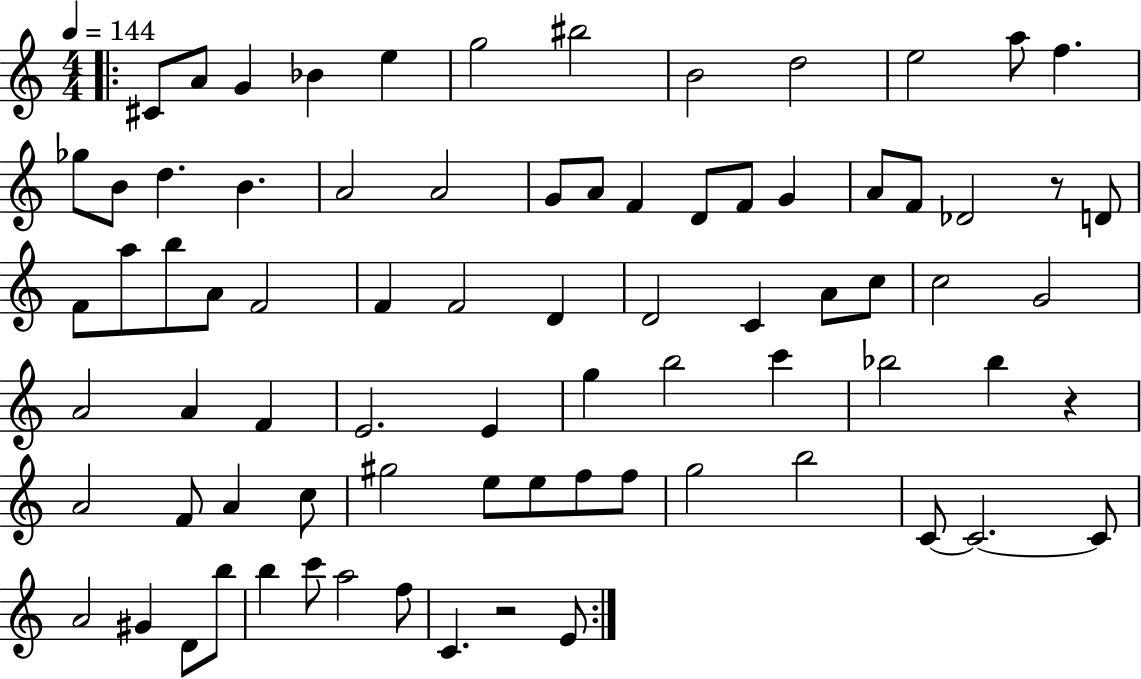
{
  \clef treble
  \numericTimeSignature
  \time 4/4
  \key c \major
  \tempo 4 = 144
  \repeat volta 2 { \bar ".|:" cis'8 a'8 g'4 bes'4 e''4 | g''2 bis''2 | b'2 d''2 | e''2 a''8 f''4. | \break ges''8 b'8 d''4. b'4. | a'2 a'2 | g'8 a'8 f'4 d'8 f'8 g'4 | a'8 f'8 des'2 r8 d'8 | \break f'8 a''8 b''8 a'8 f'2 | f'4 f'2 d'4 | d'2 c'4 a'8 c''8 | c''2 g'2 | \break a'2 a'4 f'4 | e'2. e'4 | g''4 b''2 c'''4 | bes''2 bes''4 r4 | \break a'2 f'8 a'4 c''8 | gis''2 e''8 e''8 f''8 f''8 | g''2 b''2 | c'8~ c'2.~ c'8 | \break a'2 gis'4 d'8 b''8 | b''4 c'''8 a''2 f''8 | c'4. r2 e'8 | }
}